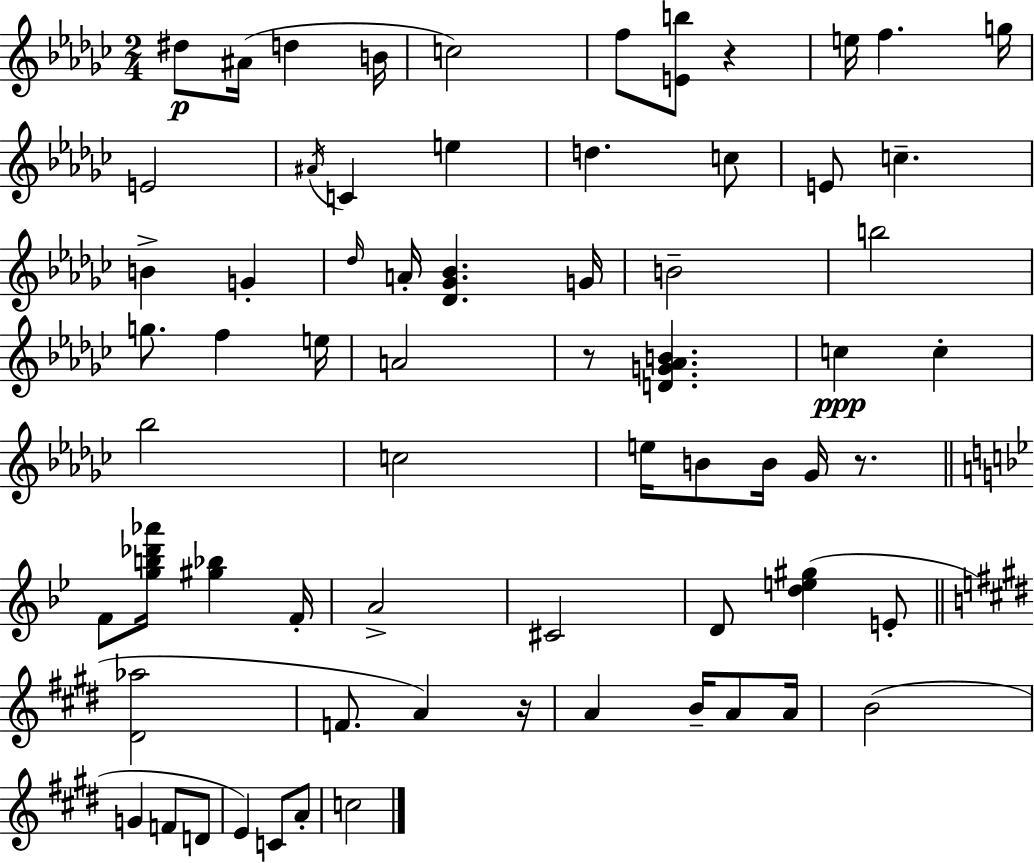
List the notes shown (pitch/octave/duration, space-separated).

D#5/e A#4/s D5/q B4/s C5/h F5/e [E4,B5]/e R/q E5/s F5/q. G5/s E4/h {A#4/s} C4/q E5/q D5/q. C5/e E4/e C5/q. B4/q G4/q {Db5/s} A4/s [Db4,Gb4,Bb4]/q. G4/s B4/h B5/h G5/e. F5/q E5/s A4/h R/e [D4,G4,Ab4,B4]/q. C5/q C5/q Bb5/h C5/h E5/s B4/e B4/s Gb4/s R/e. F4/e [G5,B5,Db6,Ab6]/s [G#5,Bb5]/q F4/s A4/h C#4/h D4/e [D5,E5,G#5]/q E4/e [D#4,Ab5]/h F4/e. A4/q R/s A4/q B4/s A4/e A4/s B4/h G4/q F4/e D4/e E4/q C4/e A4/e C5/h